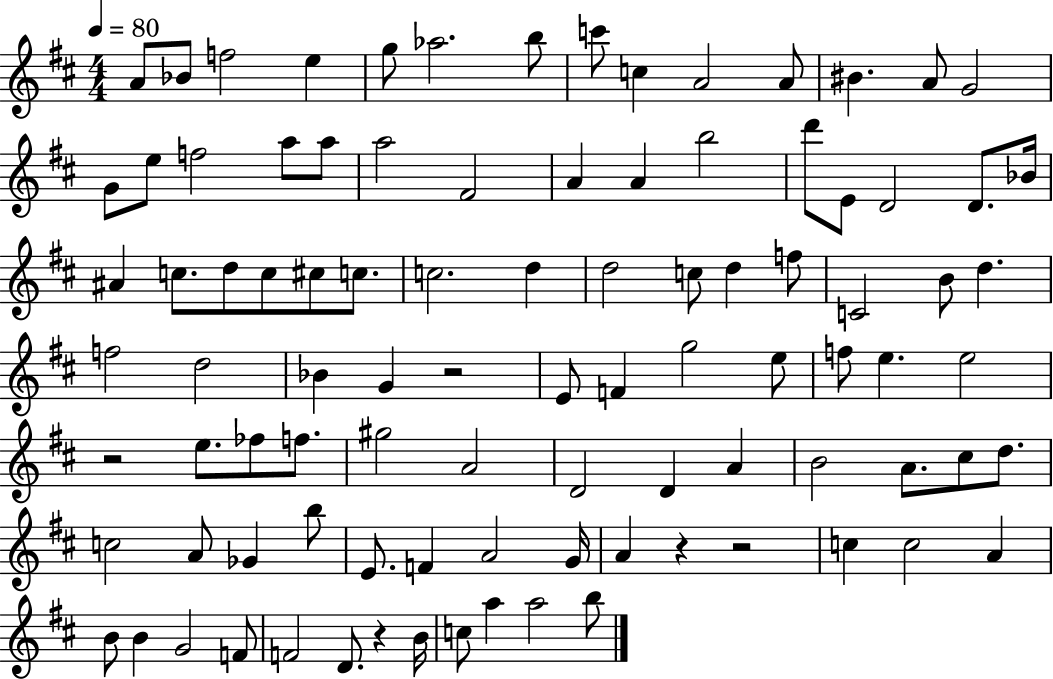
{
  \clef treble
  \numericTimeSignature
  \time 4/4
  \key d \major
  \tempo 4 = 80
  a'8 bes'8 f''2 e''4 | g''8 aes''2. b''8 | c'''8 c''4 a'2 a'8 | bis'4. a'8 g'2 | \break g'8 e''8 f''2 a''8 a''8 | a''2 fis'2 | a'4 a'4 b''2 | d'''8 e'8 d'2 d'8. bes'16 | \break ais'4 c''8. d''8 c''8 cis''8 c''8. | c''2. d''4 | d''2 c''8 d''4 f''8 | c'2 b'8 d''4. | \break f''2 d''2 | bes'4 g'4 r2 | e'8 f'4 g''2 e''8 | f''8 e''4. e''2 | \break r2 e''8. fes''8 f''8. | gis''2 a'2 | d'2 d'4 a'4 | b'2 a'8. cis''8 d''8. | \break c''2 a'8 ges'4 b''8 | e'8. f'4 a'2 g'16 | a'4 r4 r2 | c''4 c''2 a'4 | \break b'8 b'4 g'2 f'8 | f'2 d'8. r4 b'16 | c''8 a''4 a''2 b''8 | \bar "|."
}